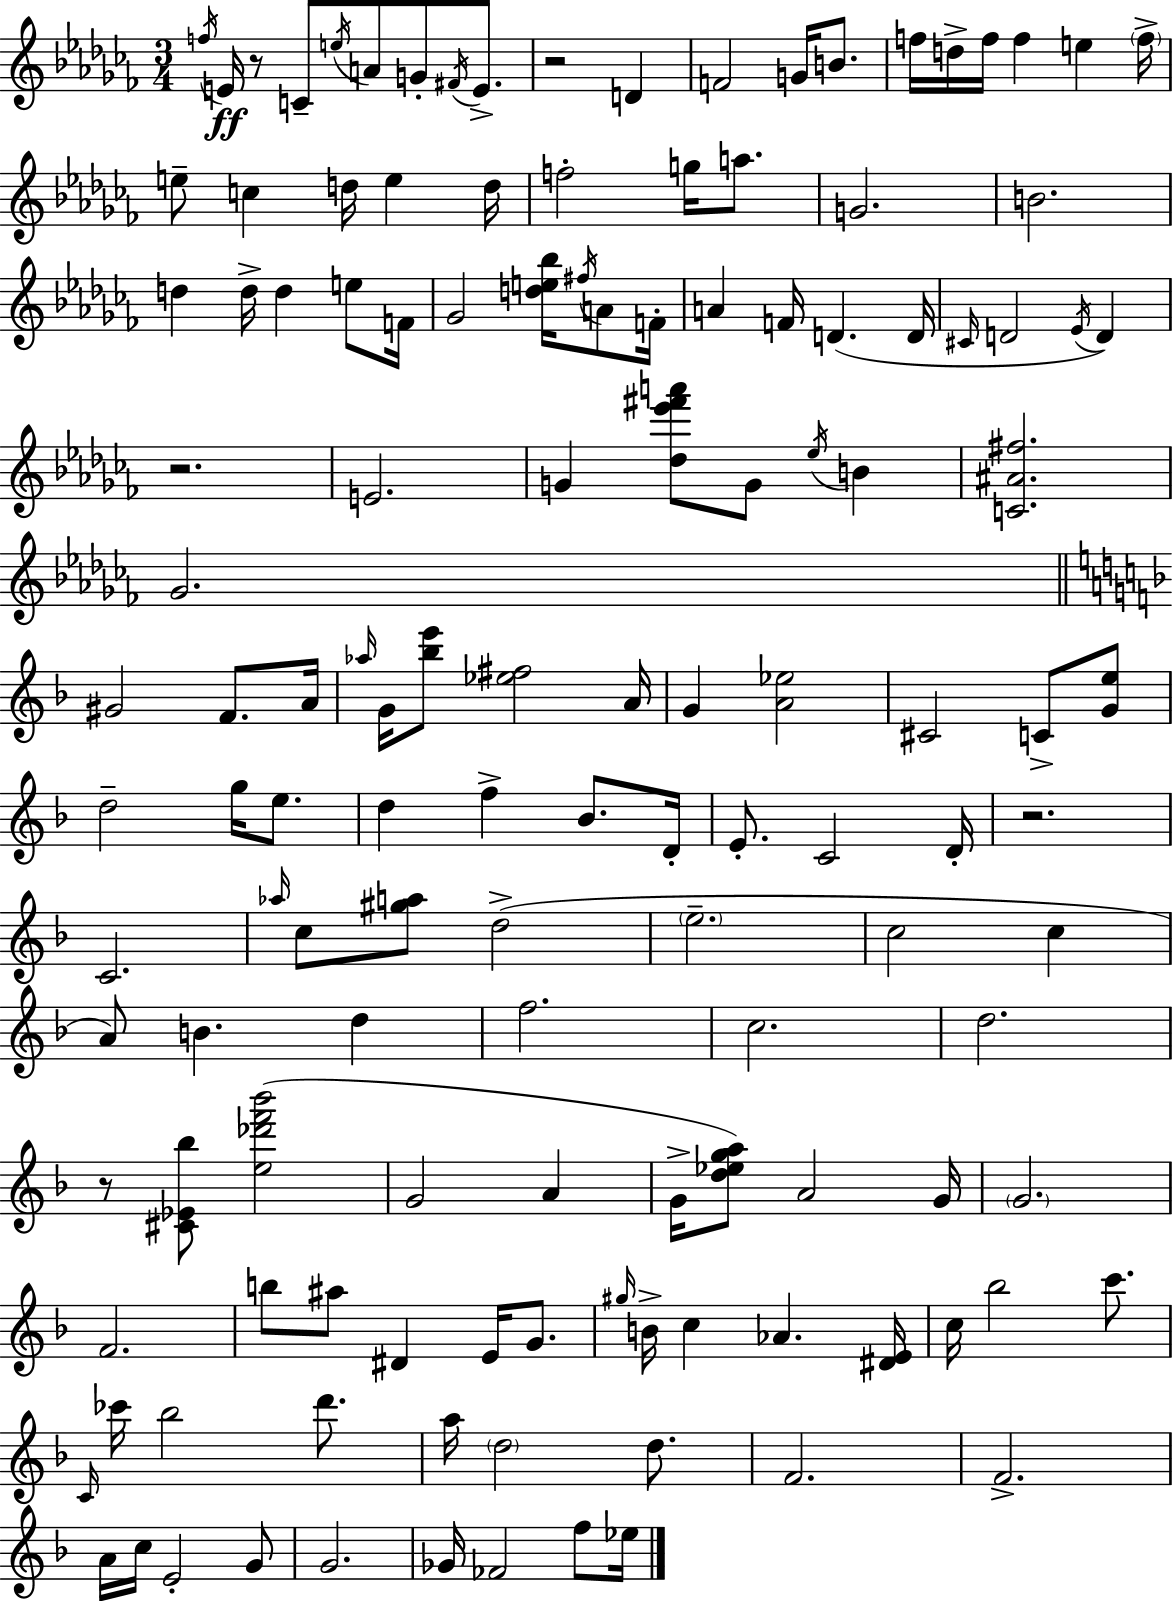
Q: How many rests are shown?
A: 5